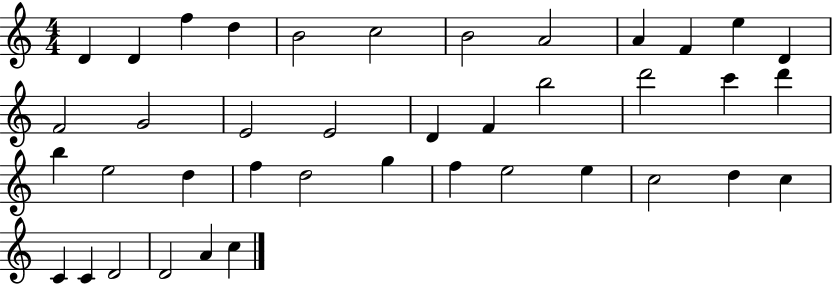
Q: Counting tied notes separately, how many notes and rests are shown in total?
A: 40